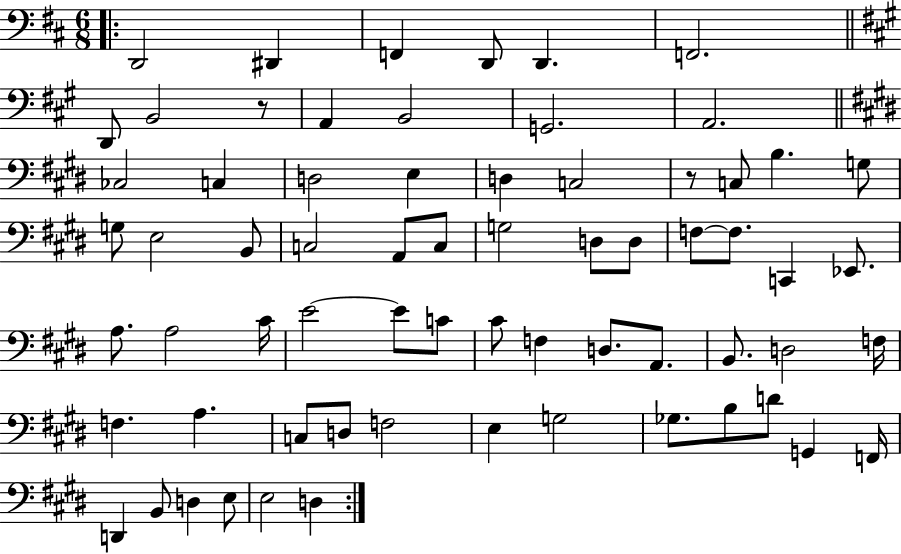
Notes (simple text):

D2/h D#2/q F2/q D2/e D2/q. F2/h. D2/e B2/h R/e A2/q B2/h G2/h. A2/h. Cb3/h C3/q D3/h E3/q D3/q C3/h R/e C3/e B3/q. G3/e G3/e E3/h B2/e C3/h A2/e C3/e G3/h D3/e D3/e F3/e F3/e. C2/q Eb2/e. A3/e. A3/h C#4/s E4/h E4/e C4/e C#4/e F3/q D3/e. A2/e. B2/e. D3/h F3/s F3/q. A3/q. C3/e D3/e F3/h E3/q G3/h Gb3/e. B3/e D4/e G2/q F2/s D2/q B2/e D3/q E3/e E3/h D3/q